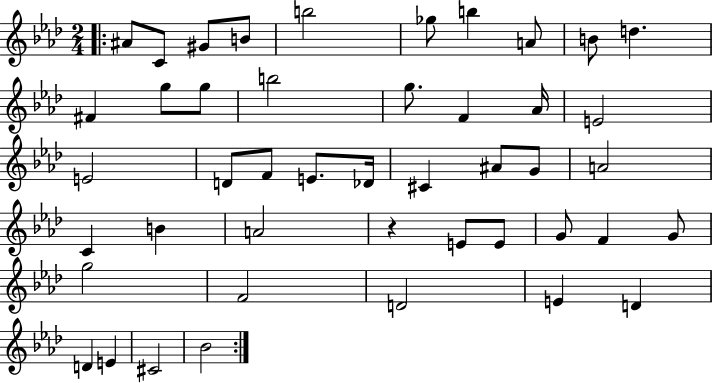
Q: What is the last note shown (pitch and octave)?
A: Bb4